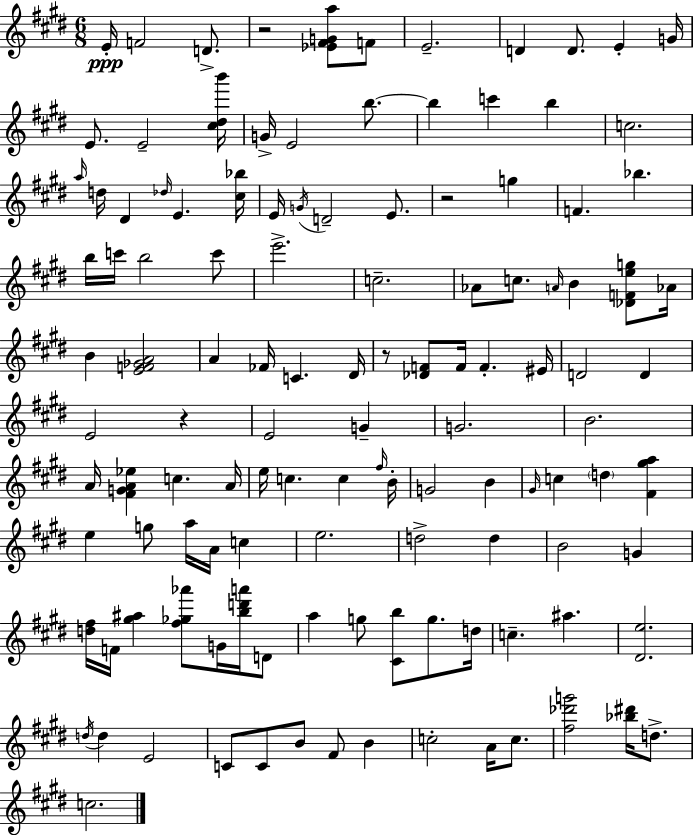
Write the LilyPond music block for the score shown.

{
  \clef treble
  \numericTimeSignature
  \time 6/8
  \key e \major
  e'16-.\ppp f'2 d'8.-> | r2 <ees' fis' g' a''>8 f'8 | e'2.-- | d'4 d'8. e'4-. g'16 | \break e'8. e'2-- <cis'' dis'' b'''>16 | g'16-> e'2 b''8.~ | b''4 c'''4 b''4 | c''2. | \break \grace { a''16 } d''16 dis'4 \grace { des''16 } e'4. <cis'' bes''>16 | e'16 \acciaccatura { g'16 } d'2-- e'8. | r2 g''4 | f'4. bes''4. | \break b''16 c'''16 b''2 c'''8 | e'''2.-> | c''2.-- | aes'8 c''8. \grace { a'16 } b'4 <des' f' e'' g''>8 aes'16 | \break b'4 <e' f' ges' a'>2 | a'4 fes'16 c'4. dis'16 | r8 <des' f'>8 f'16 f'4.-. eis'16 | d'2 d'4 | \break e'2 r4 | e'2 g'4-- | g'2. | b'2. | \break a'16 <fis' g' a' ees''>4 c''4. a'16 | e''16 c''4. c''4 \grace { fis''16 } b'16-. | g'2 b'4 | \grace { gis'16 } c''4 \parenthesize d''4 <fis' gis'' a''>4 | \break e''4 g''8 a''16 a'16 c''4 | e''2. | d''2-> d''4 | b'2 g'4 | \break <d'' fis''>16 f'16 <gis'' ais''>4 <fis'' ges'' aes'''>8 g'16 <b'' d''' a'''>16 d'8 | a''4 g''8 <cis' b''>8 g''8. d''16 | c''4.-- ais''4. | <dis' e''>2. | \break \acciaccatura { d''16 } d''4 e'2 | c'8 c'8 b'8 fis'8 b'4 | c''2-. a'16 c''8. | <fis'' des''' g'''>2 <bes'' dis'''>16 d''8.-> | \break c''2. | \bar "|."
}